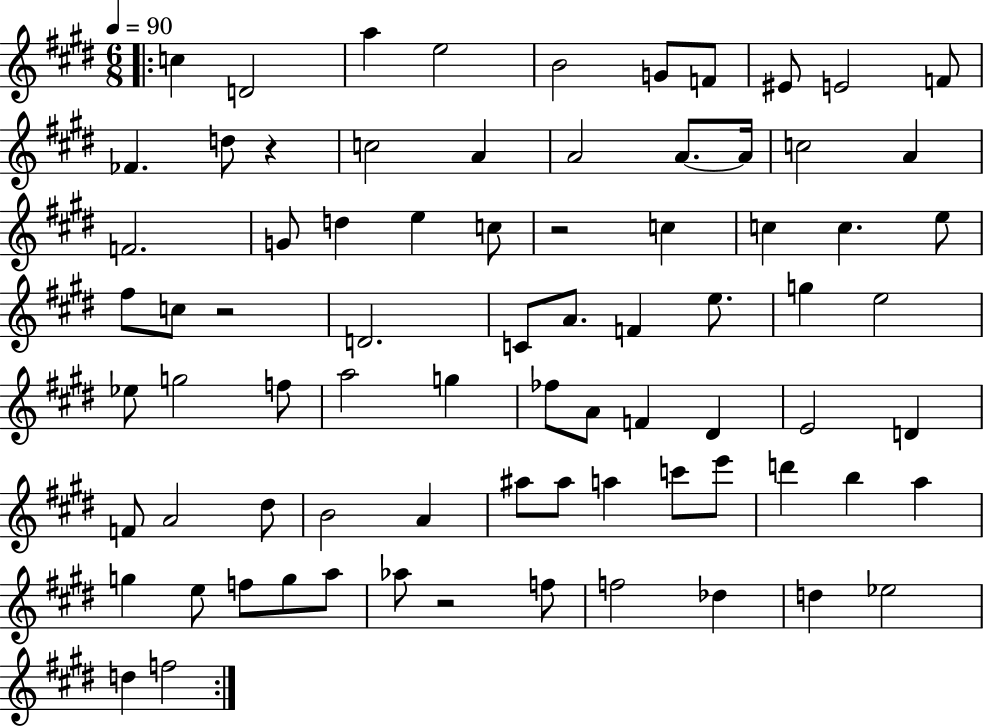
C5/q D4/h A5/q E5/h B4/h G4/e F4/e E#4/e E4/h F4/e Fb4/q. D5/e R/q C5/h A4/q A4/h A4/e. A4/s C5/h A4/q F4/h. G4/e D5/q E5/q C5/e R/h C5/q C5/q C5/q. E5/e F#5/e C5/e R/h D4/h. C4/e A4/e. F4/q E5/e. G5/q E5/h Eb5/e G5/h F5/e A5/h G5/q Fb5/e A4/e F4/q D#4/q E4/h D4/q F4/e A4/h D#5/e B4/h A4/q A#5/e A#5/e A5/q C6/e E6/e D6/q B5/q A5/q G5/q E5/e F5/e G5/e A5/e Ab5/e R/h F5/e F5/h Db5/q D5/q Eb5/h D5/q F5/h